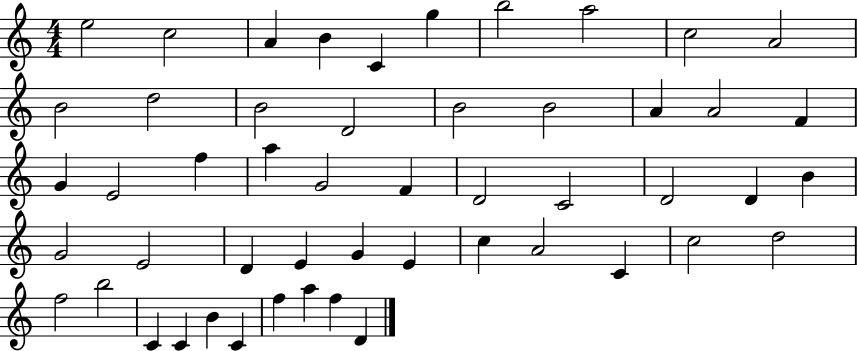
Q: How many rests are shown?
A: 0